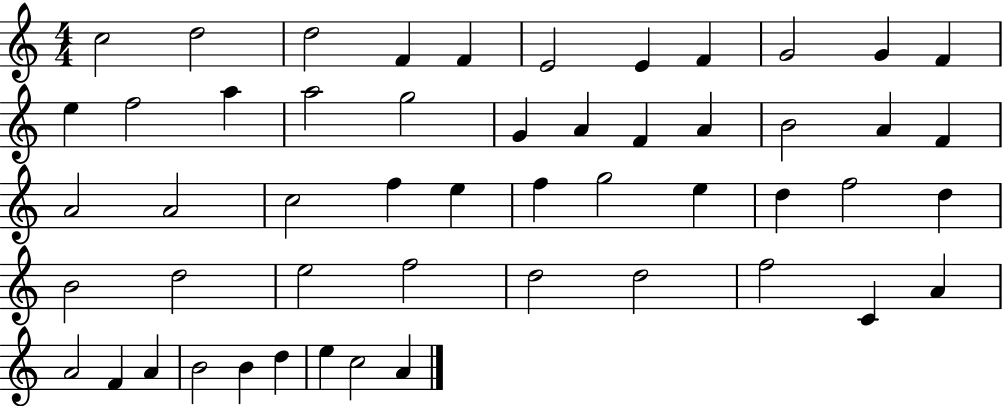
C5/h D5/h D5/h F4/q F4/q E4/h E4/q F4/q G4/h G4/q F4/q E5/q F5/h A5/q A5/h G5/h G4/q A4/q F4/q A4/q B4/h A4/q F4/q A4/h A4/h C5/h F5/q E5/q F5/q G5/h E5/q D5/q F5/h D5/q B4/h D5/h E5/h F5/h D5/h D5/h F5/h C4/q A4/q A4/h F4/q A4/q B4/h B4/q D5/q E5/q C5/h A4/q